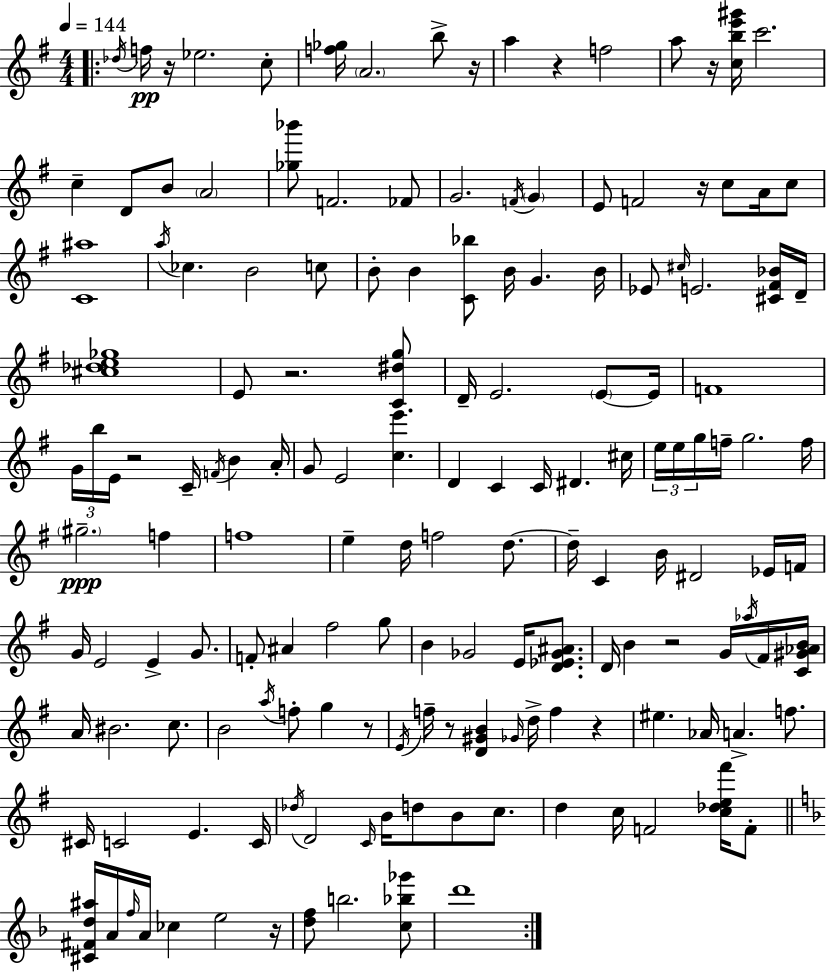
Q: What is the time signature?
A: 4/4